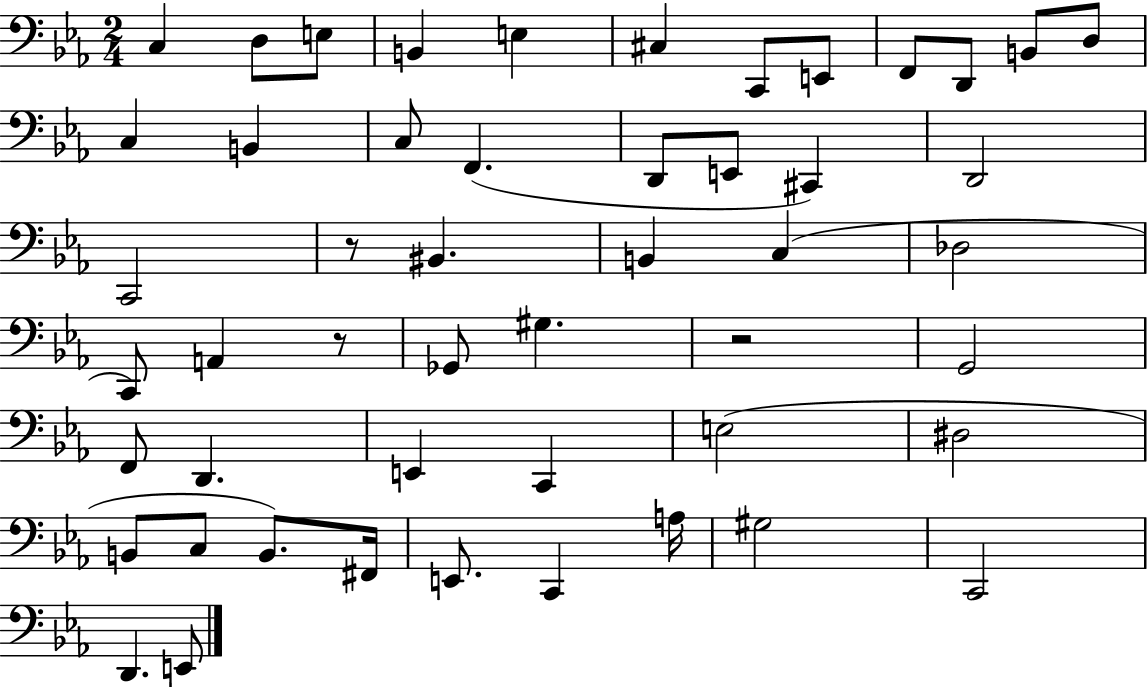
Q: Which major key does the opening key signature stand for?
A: Eb major